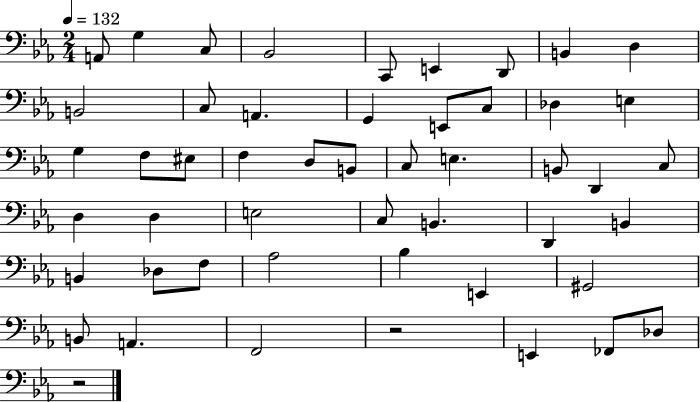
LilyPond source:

{
  \clef bass
  \numericTimeSignature
  \time 2/4
  \key ees \major
  \tempo 4 = 132
  a,8 g4 c8 | bes,2 | c,8 e,4 d,8 | b,4 d4 | \break b,2 | c8 a,4. | g,4 e,8 c8 | des4 e4 | \break g4 f8 eis8 | f4 d8 b,8 | c8 e4. | b,8 d,4 c8 | \break d4 d4 | e2 | c8 b,4. | d,4 b,4 | \break b,4 des8 f8 | aes2 | bes4 e,4 | gis,2 | \break b,8 a,4. | f,2 | r2 | e,4 fes,8 des8 | \break r2 | \bar "|."
}